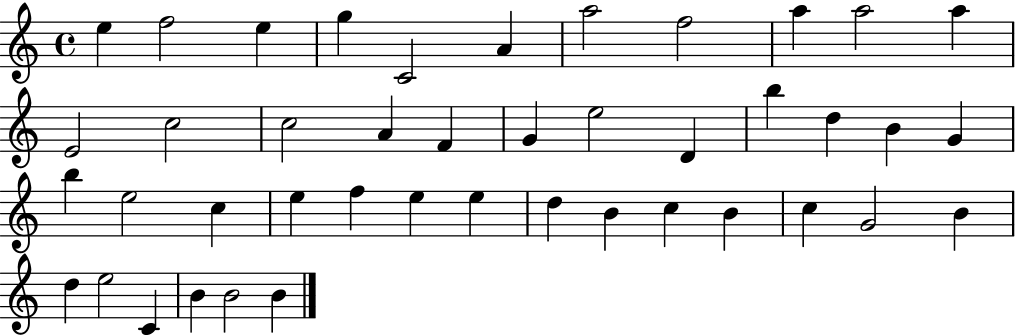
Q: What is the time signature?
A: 4/4